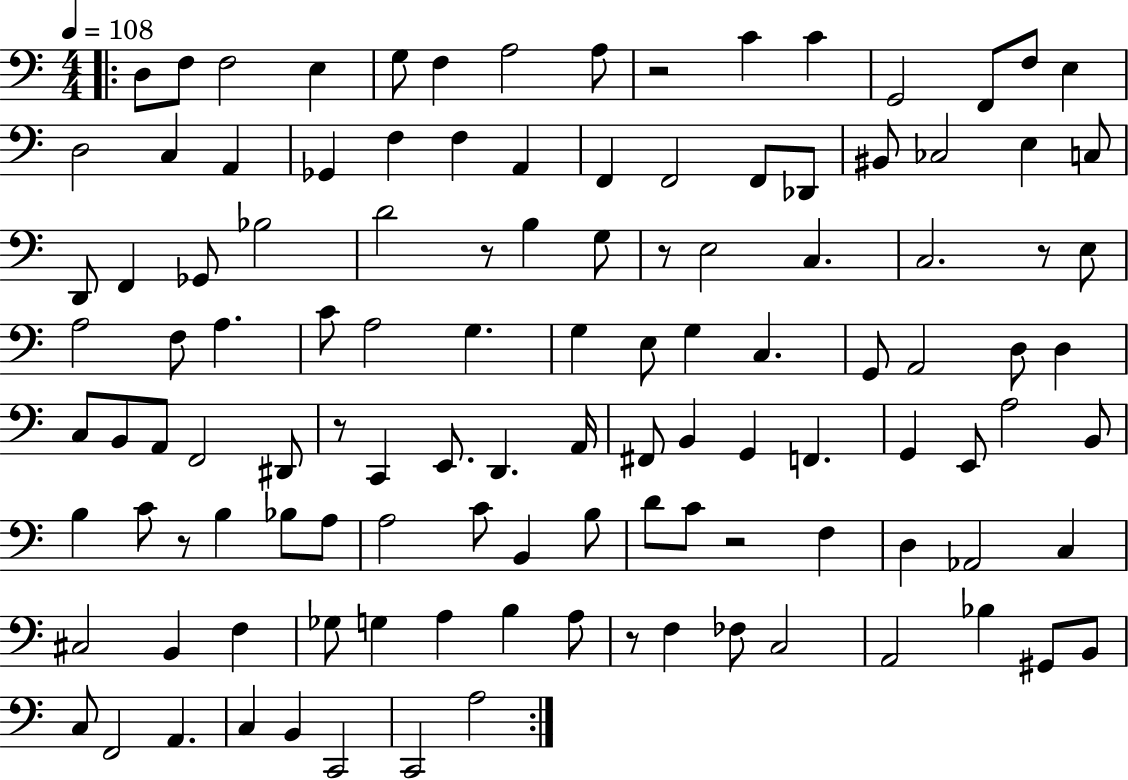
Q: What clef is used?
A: bass